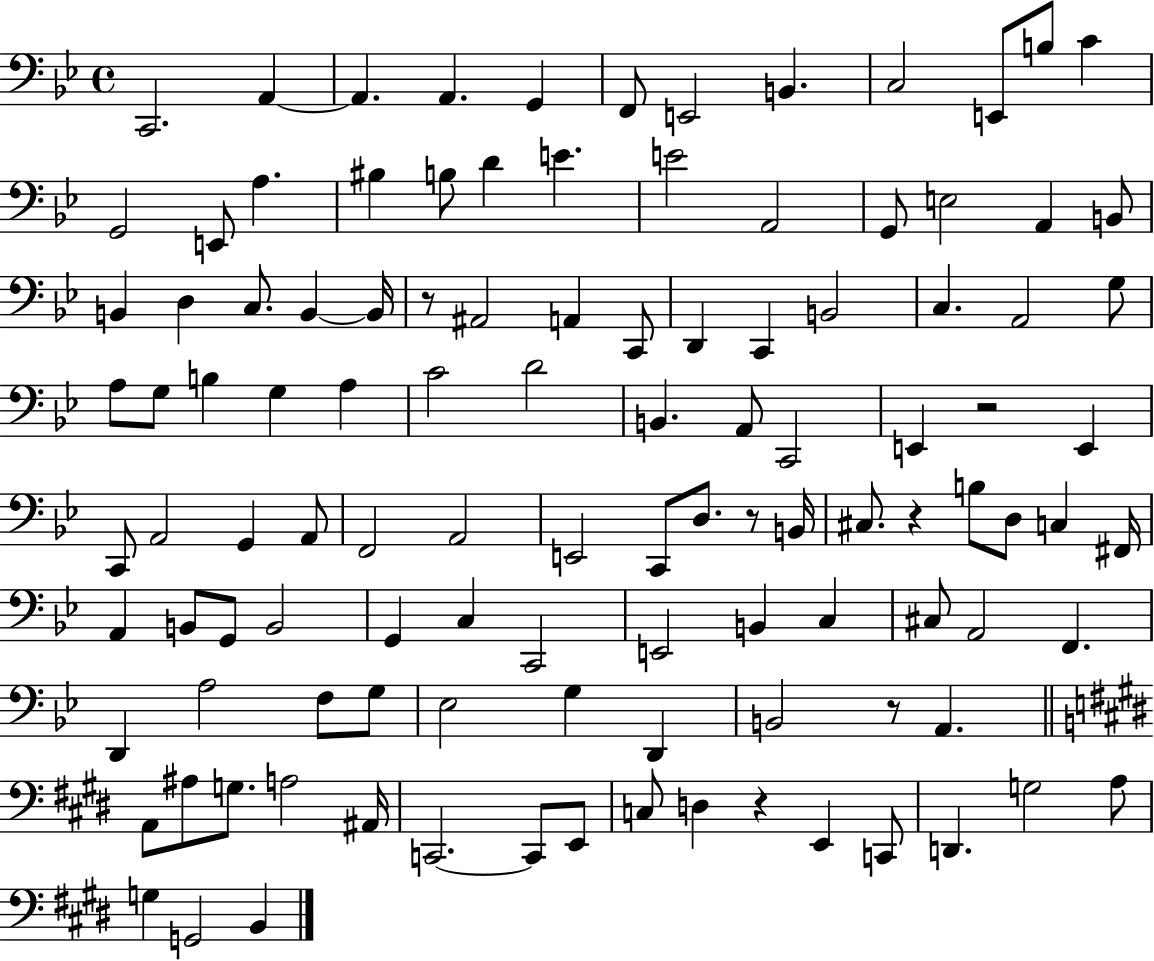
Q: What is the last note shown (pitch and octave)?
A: B2